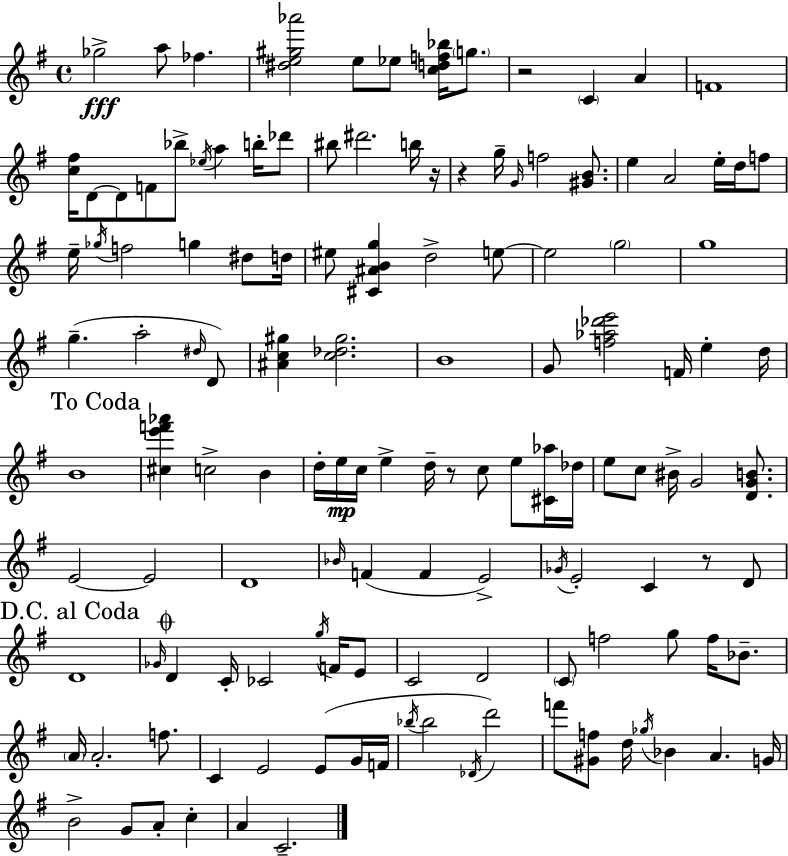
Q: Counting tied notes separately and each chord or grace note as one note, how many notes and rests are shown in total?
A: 131